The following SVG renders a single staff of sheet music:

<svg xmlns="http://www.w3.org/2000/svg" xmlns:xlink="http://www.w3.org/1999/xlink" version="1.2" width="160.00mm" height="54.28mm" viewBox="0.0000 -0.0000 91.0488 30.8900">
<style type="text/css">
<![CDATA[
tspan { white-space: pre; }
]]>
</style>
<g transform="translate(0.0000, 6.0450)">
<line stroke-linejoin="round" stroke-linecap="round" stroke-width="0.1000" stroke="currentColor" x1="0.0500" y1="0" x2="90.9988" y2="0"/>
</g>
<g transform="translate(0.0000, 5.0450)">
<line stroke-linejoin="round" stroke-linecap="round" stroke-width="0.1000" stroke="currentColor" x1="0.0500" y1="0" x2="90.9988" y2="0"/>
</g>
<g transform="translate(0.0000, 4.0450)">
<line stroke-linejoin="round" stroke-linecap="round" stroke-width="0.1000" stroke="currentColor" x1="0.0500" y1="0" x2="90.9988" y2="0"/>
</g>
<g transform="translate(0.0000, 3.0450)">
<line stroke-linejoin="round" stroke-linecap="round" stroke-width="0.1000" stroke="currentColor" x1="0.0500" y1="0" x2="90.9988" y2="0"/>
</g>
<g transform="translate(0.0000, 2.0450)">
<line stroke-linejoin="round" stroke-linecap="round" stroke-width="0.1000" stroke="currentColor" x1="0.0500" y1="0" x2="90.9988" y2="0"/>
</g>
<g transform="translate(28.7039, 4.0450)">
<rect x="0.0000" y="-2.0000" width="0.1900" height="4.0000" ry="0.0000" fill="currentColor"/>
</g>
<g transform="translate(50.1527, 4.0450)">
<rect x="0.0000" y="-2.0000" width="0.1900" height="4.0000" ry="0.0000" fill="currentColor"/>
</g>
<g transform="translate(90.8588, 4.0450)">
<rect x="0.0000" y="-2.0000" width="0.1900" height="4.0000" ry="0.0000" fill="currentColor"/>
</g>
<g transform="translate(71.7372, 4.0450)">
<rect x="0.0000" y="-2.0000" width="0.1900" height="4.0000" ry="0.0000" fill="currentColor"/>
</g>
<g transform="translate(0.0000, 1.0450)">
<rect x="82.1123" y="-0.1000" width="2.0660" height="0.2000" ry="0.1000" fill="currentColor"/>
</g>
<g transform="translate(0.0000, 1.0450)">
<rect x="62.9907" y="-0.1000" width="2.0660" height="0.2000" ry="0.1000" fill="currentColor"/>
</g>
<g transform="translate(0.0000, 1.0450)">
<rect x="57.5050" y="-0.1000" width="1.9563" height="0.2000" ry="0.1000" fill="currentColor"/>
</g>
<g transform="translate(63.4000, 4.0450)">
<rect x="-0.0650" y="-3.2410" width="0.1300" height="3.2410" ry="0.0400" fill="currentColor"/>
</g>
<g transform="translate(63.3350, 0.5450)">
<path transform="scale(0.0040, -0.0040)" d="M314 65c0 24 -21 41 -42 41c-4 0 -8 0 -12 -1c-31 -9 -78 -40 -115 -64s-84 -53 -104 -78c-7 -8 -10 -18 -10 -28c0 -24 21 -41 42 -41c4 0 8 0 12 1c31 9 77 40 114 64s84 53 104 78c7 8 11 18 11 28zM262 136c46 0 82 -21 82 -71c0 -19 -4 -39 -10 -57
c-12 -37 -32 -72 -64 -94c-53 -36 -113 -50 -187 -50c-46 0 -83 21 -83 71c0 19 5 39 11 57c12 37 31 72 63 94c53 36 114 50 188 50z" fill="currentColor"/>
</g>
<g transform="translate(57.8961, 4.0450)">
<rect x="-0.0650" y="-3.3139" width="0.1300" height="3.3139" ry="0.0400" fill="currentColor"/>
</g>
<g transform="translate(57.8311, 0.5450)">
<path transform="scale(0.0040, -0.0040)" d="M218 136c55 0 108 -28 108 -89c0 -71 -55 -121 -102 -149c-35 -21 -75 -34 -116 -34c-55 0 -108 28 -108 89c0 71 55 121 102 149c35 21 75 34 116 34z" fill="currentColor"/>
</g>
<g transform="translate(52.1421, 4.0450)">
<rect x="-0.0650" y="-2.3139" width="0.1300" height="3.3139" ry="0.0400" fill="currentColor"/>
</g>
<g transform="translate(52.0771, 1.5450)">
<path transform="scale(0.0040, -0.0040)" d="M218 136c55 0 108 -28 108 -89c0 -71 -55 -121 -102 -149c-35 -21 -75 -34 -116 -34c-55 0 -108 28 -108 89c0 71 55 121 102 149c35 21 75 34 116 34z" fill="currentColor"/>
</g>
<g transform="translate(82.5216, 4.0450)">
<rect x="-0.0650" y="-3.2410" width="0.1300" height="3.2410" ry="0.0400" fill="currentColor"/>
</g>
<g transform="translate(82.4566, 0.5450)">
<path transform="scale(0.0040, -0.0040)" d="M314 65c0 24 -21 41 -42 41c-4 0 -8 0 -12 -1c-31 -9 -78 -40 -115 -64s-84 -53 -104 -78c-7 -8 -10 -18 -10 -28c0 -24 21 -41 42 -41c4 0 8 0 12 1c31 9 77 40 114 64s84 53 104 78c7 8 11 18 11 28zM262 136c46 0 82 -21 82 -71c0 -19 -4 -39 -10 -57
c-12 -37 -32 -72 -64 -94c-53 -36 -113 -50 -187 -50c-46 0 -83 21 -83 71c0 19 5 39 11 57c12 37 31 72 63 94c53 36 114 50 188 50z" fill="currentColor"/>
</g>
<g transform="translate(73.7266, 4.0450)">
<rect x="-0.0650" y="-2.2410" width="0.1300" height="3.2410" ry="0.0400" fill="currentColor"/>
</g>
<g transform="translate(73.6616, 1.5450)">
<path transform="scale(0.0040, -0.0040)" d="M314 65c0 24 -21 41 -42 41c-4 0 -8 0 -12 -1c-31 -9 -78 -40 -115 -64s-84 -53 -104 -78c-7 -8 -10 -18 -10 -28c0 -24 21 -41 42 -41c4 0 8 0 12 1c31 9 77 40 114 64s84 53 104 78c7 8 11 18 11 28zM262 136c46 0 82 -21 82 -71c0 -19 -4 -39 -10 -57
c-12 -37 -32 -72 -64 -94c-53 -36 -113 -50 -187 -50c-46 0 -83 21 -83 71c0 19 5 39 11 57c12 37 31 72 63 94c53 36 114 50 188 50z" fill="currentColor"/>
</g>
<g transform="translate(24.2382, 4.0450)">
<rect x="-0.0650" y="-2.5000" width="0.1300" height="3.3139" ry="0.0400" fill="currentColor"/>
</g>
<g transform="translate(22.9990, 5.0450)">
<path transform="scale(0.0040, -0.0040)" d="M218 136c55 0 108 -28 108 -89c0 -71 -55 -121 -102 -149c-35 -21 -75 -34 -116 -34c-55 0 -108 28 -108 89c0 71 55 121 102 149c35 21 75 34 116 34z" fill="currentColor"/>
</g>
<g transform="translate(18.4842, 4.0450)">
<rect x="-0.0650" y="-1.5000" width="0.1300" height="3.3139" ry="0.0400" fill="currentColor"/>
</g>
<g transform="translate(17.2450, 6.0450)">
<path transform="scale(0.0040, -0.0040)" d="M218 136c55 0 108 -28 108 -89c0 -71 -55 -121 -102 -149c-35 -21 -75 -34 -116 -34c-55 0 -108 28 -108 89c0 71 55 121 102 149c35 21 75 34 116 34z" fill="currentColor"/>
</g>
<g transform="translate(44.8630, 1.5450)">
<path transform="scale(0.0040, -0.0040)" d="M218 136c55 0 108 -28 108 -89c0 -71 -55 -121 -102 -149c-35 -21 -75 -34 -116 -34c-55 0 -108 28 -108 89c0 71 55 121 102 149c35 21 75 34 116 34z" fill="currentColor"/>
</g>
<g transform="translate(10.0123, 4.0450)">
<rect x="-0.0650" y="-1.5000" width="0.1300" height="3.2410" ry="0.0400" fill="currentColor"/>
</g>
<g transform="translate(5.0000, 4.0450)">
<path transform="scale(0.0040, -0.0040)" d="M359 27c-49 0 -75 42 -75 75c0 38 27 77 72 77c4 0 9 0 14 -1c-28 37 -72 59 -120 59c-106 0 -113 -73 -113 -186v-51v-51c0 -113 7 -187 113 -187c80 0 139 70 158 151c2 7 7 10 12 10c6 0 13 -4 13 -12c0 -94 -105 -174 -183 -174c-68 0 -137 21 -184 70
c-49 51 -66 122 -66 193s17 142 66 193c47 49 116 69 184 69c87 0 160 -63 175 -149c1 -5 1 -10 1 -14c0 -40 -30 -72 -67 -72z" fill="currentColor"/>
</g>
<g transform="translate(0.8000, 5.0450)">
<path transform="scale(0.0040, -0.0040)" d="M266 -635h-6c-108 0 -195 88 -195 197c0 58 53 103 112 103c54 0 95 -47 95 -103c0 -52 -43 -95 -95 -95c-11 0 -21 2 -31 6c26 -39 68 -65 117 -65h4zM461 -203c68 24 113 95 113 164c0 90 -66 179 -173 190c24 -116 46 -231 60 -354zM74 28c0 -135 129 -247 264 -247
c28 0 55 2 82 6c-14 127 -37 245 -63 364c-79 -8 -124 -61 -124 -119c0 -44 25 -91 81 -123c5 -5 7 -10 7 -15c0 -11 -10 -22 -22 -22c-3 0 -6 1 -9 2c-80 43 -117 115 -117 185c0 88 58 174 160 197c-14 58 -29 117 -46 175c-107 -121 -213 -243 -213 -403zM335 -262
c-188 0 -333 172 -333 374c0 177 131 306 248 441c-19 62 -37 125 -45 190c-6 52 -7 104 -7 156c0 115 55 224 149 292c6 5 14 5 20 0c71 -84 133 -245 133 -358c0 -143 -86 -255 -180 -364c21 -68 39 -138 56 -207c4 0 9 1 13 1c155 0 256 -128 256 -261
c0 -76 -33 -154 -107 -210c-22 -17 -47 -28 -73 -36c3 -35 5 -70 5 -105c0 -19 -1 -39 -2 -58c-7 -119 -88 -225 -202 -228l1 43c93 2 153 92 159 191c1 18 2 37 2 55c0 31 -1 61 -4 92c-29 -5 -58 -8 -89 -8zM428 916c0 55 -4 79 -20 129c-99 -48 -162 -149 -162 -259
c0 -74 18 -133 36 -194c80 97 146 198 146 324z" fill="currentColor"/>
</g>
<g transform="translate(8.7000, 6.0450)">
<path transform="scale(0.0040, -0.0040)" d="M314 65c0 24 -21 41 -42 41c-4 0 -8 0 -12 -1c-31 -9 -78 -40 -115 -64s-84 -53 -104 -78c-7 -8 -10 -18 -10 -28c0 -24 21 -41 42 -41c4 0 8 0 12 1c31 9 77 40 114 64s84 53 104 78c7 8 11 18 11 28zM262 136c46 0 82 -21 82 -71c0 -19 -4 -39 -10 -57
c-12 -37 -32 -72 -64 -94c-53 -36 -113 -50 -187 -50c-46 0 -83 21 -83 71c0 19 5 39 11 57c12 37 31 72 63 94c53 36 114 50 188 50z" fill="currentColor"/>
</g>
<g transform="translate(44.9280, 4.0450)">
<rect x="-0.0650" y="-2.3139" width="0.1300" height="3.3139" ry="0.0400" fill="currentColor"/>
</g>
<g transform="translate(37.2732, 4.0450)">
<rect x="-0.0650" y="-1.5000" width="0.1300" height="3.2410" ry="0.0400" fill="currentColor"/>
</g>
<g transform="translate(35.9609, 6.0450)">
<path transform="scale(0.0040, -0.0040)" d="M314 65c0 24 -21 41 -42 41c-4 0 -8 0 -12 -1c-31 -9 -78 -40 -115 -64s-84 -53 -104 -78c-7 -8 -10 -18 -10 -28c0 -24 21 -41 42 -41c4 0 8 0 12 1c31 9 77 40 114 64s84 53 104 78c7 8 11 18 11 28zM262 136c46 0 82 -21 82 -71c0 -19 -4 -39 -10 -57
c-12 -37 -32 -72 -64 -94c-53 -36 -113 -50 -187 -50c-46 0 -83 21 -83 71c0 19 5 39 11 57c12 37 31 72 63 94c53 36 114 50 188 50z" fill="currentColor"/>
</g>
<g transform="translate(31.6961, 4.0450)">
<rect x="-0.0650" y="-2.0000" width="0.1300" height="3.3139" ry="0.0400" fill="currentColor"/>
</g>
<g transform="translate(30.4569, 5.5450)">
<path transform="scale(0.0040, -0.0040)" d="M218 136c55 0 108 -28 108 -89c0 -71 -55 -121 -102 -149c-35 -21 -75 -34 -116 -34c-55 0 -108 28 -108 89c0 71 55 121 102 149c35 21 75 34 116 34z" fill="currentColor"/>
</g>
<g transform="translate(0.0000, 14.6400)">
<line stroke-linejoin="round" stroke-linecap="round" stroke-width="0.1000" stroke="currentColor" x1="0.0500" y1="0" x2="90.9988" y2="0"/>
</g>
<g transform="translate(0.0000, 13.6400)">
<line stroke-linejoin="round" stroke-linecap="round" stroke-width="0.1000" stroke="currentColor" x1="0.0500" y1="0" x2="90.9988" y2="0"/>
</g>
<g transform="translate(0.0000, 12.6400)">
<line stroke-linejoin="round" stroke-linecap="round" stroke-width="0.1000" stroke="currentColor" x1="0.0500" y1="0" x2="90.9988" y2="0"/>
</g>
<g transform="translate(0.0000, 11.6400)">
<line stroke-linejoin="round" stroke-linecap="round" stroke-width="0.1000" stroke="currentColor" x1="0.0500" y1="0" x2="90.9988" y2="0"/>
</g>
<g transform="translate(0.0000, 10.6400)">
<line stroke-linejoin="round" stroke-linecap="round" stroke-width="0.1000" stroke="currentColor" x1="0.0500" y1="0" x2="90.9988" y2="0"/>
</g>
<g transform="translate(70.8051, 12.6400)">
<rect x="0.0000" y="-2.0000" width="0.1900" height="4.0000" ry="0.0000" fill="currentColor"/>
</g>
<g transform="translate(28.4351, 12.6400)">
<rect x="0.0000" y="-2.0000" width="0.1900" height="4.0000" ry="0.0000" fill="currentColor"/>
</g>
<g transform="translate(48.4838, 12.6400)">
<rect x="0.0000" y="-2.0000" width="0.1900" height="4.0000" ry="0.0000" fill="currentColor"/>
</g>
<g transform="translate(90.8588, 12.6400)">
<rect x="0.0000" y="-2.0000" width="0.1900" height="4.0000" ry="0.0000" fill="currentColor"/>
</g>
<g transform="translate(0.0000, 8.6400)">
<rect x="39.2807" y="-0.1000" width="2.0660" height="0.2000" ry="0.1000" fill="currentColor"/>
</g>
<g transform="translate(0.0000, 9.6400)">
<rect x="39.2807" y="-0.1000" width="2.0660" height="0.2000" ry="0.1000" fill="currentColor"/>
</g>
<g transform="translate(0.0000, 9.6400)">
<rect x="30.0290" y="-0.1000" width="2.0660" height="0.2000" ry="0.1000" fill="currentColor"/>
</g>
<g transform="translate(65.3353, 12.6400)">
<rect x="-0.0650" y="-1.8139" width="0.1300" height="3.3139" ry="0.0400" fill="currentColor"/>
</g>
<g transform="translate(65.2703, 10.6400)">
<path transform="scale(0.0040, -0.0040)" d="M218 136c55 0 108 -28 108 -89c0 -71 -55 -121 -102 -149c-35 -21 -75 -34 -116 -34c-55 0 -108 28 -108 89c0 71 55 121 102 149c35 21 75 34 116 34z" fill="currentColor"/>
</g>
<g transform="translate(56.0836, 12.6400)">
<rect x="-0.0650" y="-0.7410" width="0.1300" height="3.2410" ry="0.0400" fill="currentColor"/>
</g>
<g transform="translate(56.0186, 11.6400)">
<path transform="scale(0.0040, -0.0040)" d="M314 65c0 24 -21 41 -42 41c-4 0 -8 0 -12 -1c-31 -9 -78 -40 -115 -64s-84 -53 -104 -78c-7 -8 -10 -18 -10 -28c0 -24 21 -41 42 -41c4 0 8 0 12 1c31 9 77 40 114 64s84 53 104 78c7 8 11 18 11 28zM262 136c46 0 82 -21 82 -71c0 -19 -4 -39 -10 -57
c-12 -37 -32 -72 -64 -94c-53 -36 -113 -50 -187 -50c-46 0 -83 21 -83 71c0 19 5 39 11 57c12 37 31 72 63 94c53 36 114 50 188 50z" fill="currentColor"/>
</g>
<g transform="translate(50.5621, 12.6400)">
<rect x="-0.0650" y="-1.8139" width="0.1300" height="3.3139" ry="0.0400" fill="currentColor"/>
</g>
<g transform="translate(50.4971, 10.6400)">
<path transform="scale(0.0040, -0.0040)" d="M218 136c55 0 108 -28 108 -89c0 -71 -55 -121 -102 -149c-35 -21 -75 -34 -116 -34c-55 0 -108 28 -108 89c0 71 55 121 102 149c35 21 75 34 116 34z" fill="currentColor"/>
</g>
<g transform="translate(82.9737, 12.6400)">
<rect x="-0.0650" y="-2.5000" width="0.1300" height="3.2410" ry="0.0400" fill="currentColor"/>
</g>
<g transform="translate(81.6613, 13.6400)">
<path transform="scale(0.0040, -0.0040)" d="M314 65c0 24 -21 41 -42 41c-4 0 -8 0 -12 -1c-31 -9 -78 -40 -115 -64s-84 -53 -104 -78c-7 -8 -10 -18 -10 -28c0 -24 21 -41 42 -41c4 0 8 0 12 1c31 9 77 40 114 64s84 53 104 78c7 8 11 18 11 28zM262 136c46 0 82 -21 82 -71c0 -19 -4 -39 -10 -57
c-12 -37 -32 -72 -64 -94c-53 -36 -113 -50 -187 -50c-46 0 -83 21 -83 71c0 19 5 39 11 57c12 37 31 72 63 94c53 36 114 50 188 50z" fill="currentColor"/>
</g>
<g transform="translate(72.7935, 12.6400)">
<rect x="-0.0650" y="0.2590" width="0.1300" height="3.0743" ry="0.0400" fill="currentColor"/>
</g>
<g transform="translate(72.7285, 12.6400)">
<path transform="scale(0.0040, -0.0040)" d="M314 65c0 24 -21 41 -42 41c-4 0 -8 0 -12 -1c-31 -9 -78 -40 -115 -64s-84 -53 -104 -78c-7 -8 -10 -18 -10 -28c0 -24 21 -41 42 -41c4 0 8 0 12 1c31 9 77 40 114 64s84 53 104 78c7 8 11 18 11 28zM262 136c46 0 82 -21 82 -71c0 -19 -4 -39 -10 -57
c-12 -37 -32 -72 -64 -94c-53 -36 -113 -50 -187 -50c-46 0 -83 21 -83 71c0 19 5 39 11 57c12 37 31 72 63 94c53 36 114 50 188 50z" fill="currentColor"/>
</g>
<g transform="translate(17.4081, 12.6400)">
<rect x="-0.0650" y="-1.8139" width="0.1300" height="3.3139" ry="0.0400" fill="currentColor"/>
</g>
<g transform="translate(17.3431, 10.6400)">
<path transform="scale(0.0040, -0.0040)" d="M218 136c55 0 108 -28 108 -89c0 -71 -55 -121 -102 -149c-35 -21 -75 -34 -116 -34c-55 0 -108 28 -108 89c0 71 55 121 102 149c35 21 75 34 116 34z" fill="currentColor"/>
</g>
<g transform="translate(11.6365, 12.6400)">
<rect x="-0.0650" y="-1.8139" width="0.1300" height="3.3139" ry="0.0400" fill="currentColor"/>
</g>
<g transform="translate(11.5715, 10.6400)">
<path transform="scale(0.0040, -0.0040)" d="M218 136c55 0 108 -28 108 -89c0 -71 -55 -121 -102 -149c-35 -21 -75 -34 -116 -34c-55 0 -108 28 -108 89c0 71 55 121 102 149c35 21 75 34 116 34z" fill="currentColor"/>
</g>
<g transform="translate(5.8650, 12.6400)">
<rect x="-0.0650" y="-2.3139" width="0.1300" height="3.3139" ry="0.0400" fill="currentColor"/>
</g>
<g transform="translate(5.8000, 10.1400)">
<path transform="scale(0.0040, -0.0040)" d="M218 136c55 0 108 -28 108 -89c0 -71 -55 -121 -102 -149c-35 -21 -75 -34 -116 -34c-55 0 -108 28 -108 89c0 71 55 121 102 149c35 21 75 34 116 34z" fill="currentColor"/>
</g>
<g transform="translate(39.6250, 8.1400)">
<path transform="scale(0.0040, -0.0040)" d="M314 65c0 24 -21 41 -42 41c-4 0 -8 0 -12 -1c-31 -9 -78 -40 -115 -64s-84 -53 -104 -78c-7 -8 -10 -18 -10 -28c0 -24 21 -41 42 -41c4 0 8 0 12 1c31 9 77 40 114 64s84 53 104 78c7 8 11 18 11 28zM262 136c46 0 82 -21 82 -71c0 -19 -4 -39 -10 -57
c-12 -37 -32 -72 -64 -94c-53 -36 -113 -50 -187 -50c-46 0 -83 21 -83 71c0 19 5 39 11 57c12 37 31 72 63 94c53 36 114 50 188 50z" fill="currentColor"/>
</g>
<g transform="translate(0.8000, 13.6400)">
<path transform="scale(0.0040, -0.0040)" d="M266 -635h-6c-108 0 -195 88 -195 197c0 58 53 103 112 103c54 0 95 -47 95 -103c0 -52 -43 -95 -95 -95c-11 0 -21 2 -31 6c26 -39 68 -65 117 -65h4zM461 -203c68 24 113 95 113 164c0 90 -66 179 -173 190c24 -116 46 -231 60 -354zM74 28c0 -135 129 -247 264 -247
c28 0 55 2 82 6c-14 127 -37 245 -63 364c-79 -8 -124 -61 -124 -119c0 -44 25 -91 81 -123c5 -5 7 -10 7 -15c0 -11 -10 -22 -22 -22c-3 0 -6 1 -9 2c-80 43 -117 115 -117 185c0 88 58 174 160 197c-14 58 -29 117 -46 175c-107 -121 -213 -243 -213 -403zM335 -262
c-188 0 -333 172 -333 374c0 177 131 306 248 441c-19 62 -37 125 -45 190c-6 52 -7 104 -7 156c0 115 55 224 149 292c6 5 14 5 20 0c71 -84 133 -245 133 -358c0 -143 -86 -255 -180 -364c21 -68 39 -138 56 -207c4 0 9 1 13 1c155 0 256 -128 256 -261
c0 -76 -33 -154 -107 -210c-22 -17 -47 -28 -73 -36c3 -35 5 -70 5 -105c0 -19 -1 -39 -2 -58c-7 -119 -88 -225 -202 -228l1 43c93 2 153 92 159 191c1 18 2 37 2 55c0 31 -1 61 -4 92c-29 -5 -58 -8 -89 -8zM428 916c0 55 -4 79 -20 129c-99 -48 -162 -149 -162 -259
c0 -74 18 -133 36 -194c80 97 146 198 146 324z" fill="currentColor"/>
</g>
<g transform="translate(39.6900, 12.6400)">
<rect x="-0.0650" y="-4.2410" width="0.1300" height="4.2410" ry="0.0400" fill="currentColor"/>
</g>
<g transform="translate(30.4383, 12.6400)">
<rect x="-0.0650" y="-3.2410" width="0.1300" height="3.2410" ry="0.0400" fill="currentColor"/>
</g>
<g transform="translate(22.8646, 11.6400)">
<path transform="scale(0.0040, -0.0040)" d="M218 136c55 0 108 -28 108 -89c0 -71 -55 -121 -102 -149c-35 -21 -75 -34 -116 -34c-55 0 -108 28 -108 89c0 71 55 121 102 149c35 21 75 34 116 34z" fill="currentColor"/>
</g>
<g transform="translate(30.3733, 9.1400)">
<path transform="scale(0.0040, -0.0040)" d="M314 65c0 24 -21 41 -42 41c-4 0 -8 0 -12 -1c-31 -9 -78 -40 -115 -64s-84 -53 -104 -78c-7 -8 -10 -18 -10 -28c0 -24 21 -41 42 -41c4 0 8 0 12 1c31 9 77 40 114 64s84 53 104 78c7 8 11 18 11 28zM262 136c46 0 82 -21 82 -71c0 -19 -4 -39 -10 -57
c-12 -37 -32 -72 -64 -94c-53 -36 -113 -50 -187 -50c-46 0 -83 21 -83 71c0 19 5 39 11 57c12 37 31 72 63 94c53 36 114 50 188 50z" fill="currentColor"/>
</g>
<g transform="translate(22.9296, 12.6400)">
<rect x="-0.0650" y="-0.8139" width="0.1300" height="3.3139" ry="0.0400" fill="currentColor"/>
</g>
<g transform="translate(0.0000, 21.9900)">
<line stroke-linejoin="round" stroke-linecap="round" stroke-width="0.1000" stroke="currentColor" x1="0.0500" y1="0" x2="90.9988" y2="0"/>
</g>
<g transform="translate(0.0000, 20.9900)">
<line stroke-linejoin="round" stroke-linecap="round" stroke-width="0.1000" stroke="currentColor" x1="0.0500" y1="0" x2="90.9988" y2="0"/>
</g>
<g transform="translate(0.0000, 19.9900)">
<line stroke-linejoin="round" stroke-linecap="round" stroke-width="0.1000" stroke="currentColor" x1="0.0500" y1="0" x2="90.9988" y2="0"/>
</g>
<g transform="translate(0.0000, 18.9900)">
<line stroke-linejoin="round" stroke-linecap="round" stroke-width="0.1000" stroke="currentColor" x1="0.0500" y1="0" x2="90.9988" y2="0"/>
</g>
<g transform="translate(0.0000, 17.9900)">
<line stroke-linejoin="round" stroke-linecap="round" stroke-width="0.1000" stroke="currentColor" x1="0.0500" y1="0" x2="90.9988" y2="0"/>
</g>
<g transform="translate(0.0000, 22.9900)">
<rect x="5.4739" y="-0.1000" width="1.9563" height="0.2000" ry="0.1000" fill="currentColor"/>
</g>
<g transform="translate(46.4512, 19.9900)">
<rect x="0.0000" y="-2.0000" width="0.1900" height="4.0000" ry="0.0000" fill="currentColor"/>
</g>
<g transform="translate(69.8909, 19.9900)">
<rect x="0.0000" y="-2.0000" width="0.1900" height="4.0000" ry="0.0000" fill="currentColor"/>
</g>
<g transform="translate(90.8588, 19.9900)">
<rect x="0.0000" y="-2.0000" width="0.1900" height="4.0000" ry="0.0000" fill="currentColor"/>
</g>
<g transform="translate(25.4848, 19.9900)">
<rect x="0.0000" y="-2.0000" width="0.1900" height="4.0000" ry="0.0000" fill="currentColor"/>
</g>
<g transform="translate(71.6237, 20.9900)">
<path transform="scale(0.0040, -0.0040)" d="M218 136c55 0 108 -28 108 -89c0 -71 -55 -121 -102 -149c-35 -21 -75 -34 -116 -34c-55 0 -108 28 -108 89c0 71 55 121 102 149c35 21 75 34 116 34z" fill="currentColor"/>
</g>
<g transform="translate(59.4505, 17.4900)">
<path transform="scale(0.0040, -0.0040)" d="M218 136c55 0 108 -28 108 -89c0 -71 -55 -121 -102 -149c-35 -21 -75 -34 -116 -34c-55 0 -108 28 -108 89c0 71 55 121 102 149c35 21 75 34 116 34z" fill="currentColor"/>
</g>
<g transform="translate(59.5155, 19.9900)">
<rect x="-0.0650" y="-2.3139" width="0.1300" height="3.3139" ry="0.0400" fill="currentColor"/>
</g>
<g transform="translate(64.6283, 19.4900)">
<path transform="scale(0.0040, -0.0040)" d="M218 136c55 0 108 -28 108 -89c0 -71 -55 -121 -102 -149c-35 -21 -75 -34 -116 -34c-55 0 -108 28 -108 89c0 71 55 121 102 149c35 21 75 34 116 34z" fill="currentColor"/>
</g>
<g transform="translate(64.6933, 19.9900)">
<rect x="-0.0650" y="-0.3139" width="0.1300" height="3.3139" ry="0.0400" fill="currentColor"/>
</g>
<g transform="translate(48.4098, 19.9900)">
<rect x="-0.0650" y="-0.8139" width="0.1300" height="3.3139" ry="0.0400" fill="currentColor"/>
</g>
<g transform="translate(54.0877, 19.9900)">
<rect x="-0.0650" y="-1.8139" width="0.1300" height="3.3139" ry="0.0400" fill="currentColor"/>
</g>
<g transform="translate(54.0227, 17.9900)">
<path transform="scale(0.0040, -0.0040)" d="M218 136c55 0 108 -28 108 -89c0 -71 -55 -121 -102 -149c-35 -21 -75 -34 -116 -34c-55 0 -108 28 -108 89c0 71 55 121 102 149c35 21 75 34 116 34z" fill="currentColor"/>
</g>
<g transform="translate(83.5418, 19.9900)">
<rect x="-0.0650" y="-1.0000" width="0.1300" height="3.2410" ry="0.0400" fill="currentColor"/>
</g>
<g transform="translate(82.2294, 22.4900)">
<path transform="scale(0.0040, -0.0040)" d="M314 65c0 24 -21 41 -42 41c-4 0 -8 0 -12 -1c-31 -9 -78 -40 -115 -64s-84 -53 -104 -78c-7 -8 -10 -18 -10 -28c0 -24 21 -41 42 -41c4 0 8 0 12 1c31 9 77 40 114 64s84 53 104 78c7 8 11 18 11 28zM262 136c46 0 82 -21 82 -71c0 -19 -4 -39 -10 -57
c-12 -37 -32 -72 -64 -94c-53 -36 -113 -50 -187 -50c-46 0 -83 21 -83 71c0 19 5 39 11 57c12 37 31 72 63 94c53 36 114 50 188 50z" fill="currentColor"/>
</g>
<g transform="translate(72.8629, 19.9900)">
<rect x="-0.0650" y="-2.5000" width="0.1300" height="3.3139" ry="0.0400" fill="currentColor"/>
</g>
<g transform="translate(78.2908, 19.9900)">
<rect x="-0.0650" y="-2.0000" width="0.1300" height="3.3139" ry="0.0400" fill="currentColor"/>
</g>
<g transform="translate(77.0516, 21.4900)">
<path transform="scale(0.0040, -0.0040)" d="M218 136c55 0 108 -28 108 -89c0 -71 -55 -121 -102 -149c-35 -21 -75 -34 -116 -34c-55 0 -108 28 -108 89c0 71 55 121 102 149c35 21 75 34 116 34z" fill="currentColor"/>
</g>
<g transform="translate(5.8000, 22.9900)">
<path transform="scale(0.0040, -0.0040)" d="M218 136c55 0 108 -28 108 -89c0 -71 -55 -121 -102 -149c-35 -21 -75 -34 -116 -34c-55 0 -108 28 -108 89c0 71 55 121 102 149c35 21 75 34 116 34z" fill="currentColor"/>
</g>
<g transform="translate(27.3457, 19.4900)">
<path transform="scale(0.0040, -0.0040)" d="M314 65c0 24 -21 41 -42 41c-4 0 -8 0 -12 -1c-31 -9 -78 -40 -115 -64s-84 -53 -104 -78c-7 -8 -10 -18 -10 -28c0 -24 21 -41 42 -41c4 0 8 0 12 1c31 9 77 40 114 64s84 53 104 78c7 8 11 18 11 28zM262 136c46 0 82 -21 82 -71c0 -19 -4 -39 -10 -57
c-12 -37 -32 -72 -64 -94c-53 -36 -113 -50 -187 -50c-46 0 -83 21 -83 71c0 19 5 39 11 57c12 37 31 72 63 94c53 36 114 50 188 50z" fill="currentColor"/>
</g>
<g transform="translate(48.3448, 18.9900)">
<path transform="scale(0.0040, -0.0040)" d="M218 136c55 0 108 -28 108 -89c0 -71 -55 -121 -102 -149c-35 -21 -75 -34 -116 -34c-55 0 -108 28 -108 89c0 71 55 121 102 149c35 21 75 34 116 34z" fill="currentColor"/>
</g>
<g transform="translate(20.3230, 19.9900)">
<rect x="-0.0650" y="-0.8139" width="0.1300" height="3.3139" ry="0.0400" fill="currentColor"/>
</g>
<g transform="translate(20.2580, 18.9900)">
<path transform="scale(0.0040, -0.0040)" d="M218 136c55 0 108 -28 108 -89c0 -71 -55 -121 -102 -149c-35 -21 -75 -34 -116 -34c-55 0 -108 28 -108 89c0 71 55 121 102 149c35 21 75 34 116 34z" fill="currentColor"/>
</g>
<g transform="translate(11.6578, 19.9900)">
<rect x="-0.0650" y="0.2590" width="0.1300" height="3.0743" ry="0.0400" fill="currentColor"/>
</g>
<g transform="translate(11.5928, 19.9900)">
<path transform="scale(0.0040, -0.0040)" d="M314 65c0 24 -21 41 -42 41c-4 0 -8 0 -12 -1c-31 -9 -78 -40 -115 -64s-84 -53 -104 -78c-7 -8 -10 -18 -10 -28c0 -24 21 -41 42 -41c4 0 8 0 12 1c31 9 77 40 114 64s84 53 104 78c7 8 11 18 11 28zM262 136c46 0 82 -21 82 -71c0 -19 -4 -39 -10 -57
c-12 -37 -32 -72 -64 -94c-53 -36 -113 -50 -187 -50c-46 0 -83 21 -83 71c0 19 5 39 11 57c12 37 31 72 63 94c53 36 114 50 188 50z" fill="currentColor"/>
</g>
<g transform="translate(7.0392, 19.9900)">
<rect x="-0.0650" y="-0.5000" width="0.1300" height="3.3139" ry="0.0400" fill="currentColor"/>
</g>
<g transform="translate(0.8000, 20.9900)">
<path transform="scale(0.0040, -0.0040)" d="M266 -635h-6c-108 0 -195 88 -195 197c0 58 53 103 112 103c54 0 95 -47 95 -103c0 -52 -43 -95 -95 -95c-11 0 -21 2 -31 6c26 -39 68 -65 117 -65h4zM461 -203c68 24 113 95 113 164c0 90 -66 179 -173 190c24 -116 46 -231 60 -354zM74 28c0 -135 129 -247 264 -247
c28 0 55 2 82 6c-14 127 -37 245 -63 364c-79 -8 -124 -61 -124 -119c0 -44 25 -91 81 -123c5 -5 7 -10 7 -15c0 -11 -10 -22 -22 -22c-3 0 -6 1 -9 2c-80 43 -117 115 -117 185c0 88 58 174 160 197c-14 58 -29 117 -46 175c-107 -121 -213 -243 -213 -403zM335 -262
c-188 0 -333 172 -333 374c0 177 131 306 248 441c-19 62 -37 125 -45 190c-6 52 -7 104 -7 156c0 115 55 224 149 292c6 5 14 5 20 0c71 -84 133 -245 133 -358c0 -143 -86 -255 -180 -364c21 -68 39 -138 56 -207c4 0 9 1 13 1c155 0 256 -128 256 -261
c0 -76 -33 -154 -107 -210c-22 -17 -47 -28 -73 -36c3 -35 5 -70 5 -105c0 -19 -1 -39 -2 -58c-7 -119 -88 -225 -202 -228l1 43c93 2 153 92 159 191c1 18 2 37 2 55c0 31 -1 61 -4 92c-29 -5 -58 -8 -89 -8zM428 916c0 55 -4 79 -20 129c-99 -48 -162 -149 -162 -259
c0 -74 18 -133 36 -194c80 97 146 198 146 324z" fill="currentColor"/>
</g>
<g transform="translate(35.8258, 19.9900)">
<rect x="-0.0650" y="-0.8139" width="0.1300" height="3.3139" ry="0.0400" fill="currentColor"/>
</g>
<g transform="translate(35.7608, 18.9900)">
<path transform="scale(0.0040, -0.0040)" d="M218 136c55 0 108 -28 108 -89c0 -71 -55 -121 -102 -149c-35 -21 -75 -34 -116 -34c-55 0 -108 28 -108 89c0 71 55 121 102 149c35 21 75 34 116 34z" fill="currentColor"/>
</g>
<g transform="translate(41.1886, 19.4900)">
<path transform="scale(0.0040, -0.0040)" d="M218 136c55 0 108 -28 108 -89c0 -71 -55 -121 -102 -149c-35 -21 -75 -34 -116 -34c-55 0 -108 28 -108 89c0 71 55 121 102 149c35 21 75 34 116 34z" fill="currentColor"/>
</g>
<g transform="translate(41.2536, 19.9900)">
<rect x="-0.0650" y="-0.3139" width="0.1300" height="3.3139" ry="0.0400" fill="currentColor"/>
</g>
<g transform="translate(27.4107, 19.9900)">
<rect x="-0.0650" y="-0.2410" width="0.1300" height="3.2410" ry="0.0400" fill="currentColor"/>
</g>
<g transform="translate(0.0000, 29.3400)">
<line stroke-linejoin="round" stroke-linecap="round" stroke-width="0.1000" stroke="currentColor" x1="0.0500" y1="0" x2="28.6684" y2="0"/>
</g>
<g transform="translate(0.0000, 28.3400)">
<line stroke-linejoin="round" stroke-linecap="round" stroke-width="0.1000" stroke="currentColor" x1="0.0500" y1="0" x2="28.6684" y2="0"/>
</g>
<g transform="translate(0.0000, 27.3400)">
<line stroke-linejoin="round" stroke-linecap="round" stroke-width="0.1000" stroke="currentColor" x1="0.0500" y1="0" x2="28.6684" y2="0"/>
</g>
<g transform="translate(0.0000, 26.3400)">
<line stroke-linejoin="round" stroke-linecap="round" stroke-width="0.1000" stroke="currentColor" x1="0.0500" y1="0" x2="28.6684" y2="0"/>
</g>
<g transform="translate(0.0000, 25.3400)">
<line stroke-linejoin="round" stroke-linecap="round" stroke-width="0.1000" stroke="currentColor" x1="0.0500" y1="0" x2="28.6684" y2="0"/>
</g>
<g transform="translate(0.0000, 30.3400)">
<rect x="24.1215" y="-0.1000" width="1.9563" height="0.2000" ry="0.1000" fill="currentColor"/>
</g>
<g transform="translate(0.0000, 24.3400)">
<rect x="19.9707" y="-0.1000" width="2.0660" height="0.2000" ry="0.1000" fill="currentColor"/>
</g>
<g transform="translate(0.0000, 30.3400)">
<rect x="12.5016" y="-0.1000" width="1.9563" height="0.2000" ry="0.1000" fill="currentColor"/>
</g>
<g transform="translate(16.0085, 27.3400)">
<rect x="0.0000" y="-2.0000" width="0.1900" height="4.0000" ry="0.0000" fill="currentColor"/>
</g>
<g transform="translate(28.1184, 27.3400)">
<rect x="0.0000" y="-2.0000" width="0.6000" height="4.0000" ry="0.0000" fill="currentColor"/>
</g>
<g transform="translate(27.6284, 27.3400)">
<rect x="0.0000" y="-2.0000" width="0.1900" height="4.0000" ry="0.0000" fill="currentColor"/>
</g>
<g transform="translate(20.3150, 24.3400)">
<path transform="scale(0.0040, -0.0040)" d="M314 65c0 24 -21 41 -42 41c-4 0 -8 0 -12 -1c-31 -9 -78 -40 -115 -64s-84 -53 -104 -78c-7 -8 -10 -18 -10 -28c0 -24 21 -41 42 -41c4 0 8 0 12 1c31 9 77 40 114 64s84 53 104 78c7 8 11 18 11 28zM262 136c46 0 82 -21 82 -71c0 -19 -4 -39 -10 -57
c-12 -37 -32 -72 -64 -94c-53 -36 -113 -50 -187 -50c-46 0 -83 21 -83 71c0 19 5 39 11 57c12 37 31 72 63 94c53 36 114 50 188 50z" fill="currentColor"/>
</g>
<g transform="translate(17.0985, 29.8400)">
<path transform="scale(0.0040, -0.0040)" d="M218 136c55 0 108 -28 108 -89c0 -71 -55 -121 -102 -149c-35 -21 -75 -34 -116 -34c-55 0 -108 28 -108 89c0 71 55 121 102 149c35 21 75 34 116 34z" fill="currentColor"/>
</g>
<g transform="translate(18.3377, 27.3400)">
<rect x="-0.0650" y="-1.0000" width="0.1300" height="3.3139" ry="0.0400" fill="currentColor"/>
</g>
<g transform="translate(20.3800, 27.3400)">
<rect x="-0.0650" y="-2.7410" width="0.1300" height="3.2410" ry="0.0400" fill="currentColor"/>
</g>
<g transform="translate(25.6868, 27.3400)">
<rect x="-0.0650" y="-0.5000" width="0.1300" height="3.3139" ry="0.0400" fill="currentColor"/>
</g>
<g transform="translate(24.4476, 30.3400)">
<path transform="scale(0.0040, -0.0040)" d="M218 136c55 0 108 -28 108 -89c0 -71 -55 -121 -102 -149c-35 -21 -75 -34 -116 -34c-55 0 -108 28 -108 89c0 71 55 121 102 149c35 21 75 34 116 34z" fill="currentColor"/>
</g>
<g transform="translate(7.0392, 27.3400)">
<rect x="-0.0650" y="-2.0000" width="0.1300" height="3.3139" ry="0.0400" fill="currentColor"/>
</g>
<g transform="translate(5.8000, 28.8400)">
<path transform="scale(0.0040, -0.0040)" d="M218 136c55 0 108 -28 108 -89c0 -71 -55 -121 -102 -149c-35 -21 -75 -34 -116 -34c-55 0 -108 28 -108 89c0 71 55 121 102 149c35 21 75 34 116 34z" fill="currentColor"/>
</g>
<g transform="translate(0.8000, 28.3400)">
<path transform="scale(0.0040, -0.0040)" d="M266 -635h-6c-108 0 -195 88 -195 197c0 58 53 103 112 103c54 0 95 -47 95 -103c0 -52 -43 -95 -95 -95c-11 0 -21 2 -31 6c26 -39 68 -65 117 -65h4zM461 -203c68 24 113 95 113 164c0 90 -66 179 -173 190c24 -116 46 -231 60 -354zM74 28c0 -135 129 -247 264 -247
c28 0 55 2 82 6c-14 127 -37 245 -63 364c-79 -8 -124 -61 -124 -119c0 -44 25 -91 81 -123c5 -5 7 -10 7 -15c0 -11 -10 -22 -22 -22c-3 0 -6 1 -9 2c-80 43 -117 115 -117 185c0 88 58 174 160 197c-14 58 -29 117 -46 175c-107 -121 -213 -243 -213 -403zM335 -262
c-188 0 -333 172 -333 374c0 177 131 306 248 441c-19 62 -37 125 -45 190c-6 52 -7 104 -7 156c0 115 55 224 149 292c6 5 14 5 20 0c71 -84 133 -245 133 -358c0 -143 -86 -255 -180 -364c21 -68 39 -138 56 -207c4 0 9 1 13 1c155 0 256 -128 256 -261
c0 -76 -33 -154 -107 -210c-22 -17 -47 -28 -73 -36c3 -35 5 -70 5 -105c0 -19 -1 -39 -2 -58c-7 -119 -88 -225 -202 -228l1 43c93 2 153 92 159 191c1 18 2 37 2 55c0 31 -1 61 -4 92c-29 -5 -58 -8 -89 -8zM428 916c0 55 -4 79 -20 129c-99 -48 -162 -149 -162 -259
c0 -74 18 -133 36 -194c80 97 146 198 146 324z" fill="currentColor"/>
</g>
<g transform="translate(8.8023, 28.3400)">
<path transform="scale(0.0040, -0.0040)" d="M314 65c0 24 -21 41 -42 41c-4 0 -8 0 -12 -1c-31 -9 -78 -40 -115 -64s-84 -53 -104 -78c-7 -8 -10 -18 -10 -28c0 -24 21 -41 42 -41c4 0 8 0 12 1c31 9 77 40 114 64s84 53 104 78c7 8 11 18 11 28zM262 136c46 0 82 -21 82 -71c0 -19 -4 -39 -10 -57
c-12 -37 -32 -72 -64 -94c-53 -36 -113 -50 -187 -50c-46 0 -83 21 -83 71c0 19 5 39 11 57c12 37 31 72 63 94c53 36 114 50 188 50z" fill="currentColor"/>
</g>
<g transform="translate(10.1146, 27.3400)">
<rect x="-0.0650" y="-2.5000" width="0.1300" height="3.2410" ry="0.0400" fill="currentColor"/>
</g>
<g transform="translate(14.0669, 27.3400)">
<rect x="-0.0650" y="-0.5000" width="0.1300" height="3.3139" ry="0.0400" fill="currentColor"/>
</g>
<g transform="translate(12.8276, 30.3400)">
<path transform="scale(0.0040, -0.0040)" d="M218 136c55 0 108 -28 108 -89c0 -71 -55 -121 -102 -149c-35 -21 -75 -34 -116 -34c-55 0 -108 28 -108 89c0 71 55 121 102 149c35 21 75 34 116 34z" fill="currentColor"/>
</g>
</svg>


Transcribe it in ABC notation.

X:1
T:
M:C
L:1/8
K:C
E4 E2 G2 | F2 E4 g2 | g2 b2 b4 | g4 b4 |
g2 f2 f2 d2 | b4 d'4 | f2 d4 f2 | B4 G4 |
C2 B4 d2 | c4 d2 c2 | d2 f2 g2 c2 | G2 F2 D4 |
F2 G4 C2 | D2 a4 C2 |]